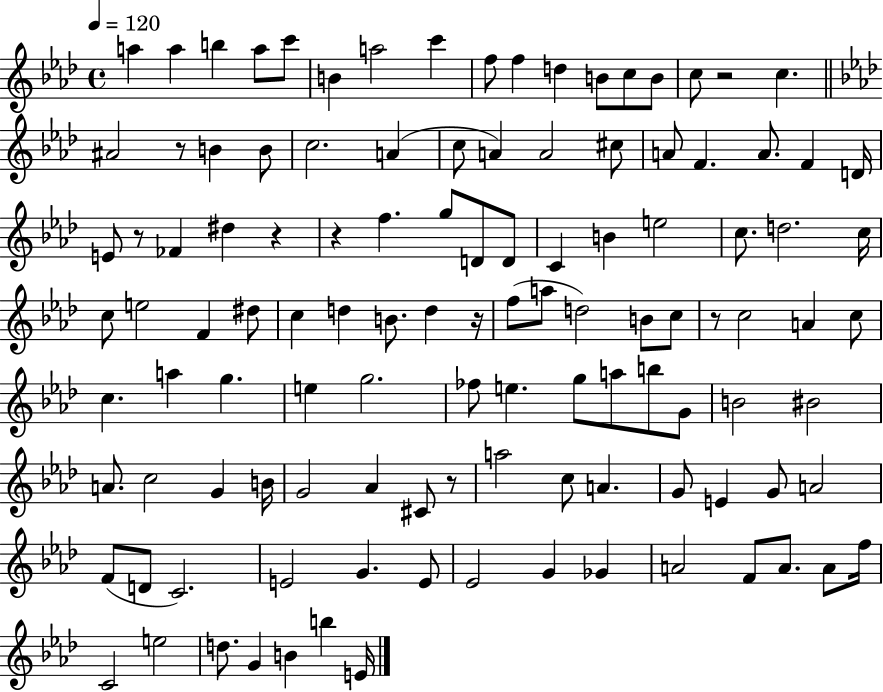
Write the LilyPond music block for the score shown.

{
  \clef treble
  \time 4/4
  \defaultTimeSignature
  \key aes \major
  \tempo 4 = 120
  a''4 a''4 b''4 a''8 c'''8 | b'4 a''2 c'''4 | f''8 f''4 d''4 b'8 c''8 b'8 | c''8 r2 c''4. | \break \bar "||" \break \key aes \major ais'2 r8 b'4 b'8 | c''2. a'4( | c''8 a'4) a'2 cis''8 | a'8 f'4. a'8. f'4 d'16 | \break e'8 r8 fes'4 dis''4 r4 | r4 f''4. g''8 d'8 d'8 | c'4 b'4 e''2 | c''8. d''2. c''16 | \break c''8 e''2 f'4 dis''8 | c''4 d''4 b'8. d''4 r16 | f''8( a''8 d''2) b'8 c''8 | r8 c''2 a'4 c''8 | \break c''4. a''4 g''4. | e''4 g''2. | fes''8 e''4. g''8 a''8 b''8 g'8 | b'2 bis'2 | \break a'8. c''2 g'4 b'16 | g'2 aes'4 cis'8 r8 | a''2 c''8 a'4. | g'8 e'4 g'8 a'2 | \break f'8( d'8 c'2.) | e'2 g'4. e'8 | ees'2 g'4 ges'4 | a'2 f'8 a'8. a'8 f''16 | \break c'2 e''2 | d''8. g'4 b'4 b''4 e'16 | \bar "|."
}